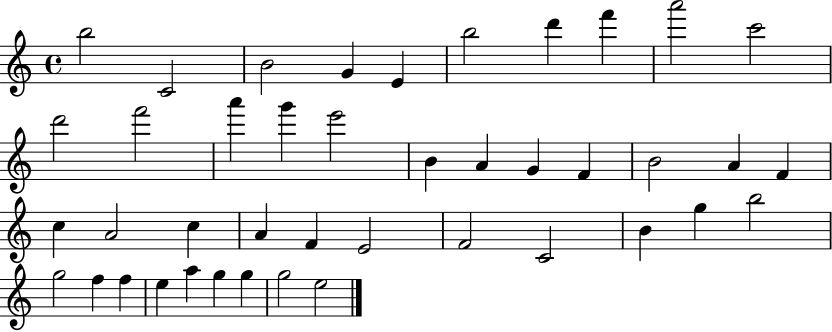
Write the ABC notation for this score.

X:1
T:
M:C
L:1/8
K:C
b4 C4 | B4 G2 E2 | b4 d'2 f'2 | a'4 c'4 |
d'4 f'4 | a'2 g'2 e'4 | B2 A2 G2 F2 | B4 A2 F2 |
c2 A4 c2 | A2 F2 E4 | F4 C4 | B2 g2 b4 |
g4 f2 f2 | e2 a2 g2 g2 | g4 e4 |]